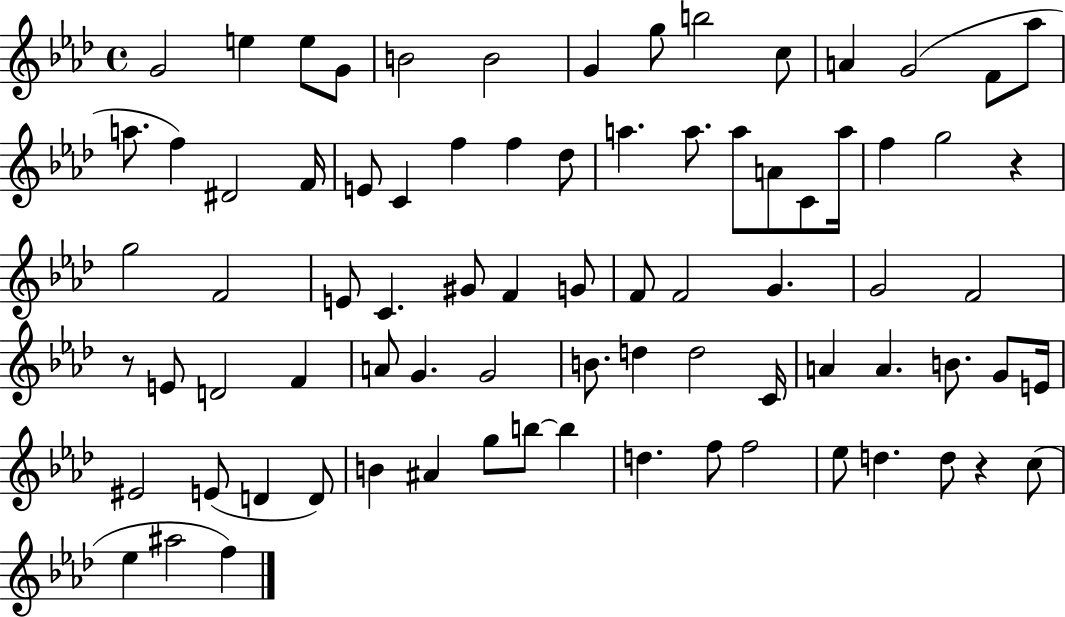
G4/h E5/q E5/e G4/e B4/h B4/h G4/q G5/e B5/h C5/e A4/q G4/h F4/e Ab5/e A5/e. F5/q D#4/h F4/s E4/e C4/q F5/q F5/q Db5/e A5/q. A5/e. A5/e A4/e C4/e A5/s F5/q G5/h R/q G5/h F4/h E4/e C4/q. G#4/e F4/q G4/e F4/e F4/h G4/q. G4/h F4/h R/e E4/e D4/h F4/q A4/e G4/q. G4/h B4/e. D5/q D5/h C4/s A4/q A4/q. B4/e. G4/e E4/s E#4/h E4/e D4/q D4/e B4/q A#4/q G5/e B5/e B5/q D5/q. F5/e F5/h Eb5/e D5/q. D5/e R/q C5/e Eb5/q A#5/h F5/q